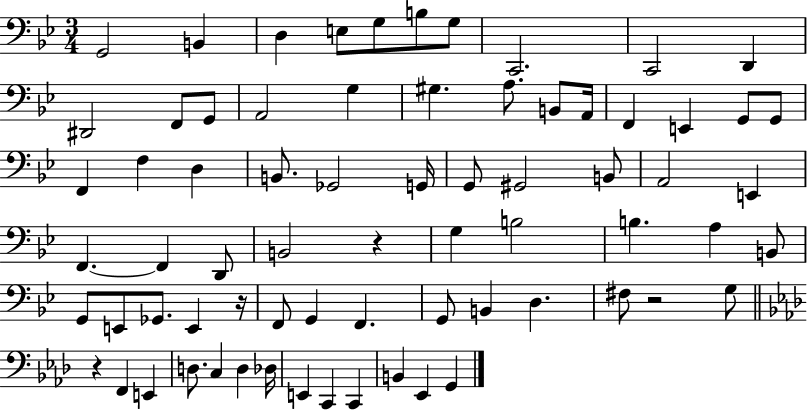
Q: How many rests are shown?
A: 4